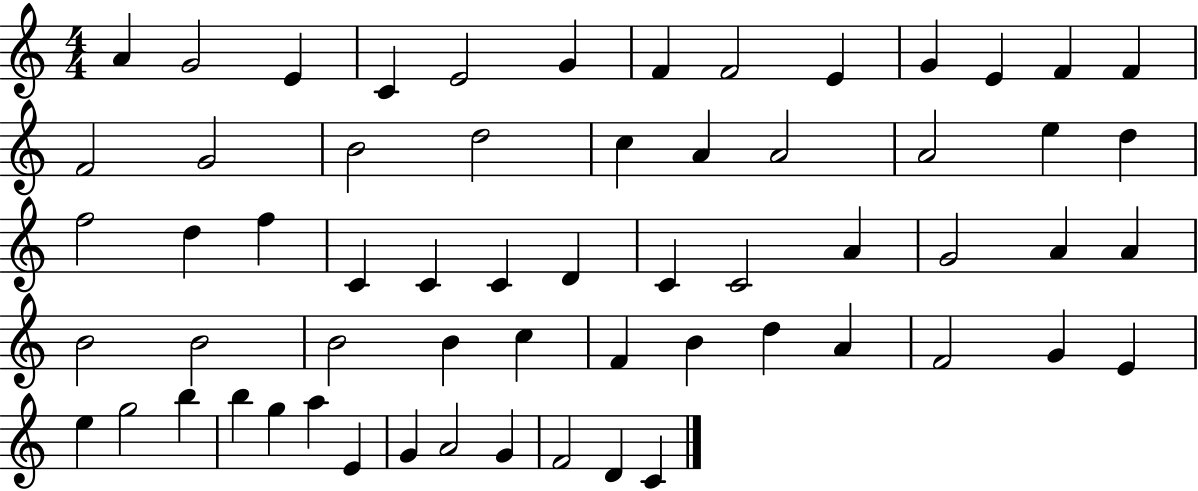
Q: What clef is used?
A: treble